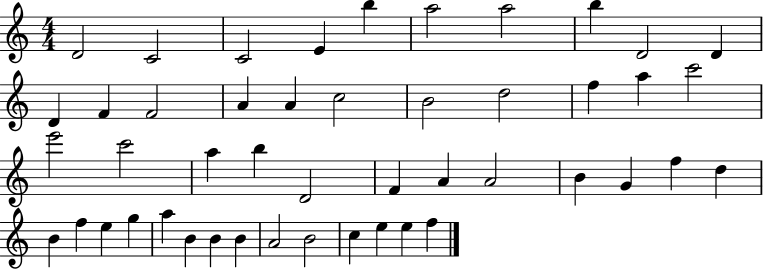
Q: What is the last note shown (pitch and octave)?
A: F5